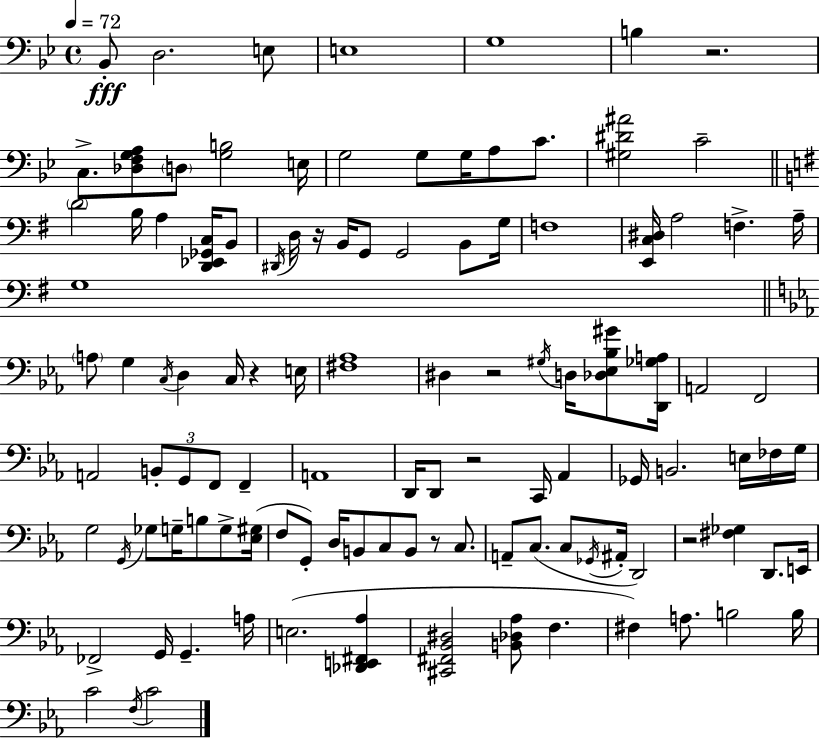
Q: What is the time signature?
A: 4/4